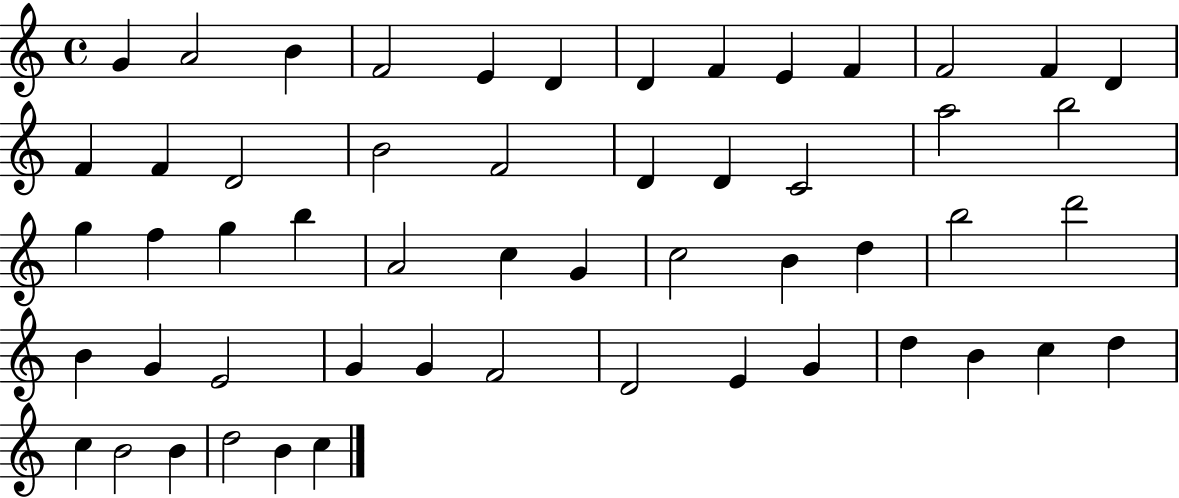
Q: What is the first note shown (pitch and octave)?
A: G4